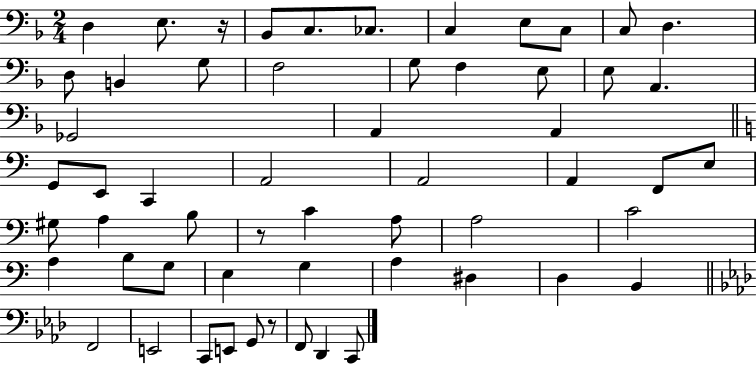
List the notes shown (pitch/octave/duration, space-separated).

D3/q E3/e. R/s Bb2/e C3/e. Cb3/e. C3/q E3/e C3/e C3/e D3/q. D3/e B2/q G3/e F3/h G3/e F3/q E3/e E3/e A2/q. Gb2/h A2/q A2/q G2/e E2/e C2/q A2/h A2/h A2/q F2/e E3/e G#3/e A3/q B3/e R/e C4/q A3/e A3/h C4/h A3/q B3/e G3/e E3/q G3/q A3/q D#3/q D3/q B2/q F2/h E2/h C2/e E2/e G2/e R/e F2/e Db2/q C2/e